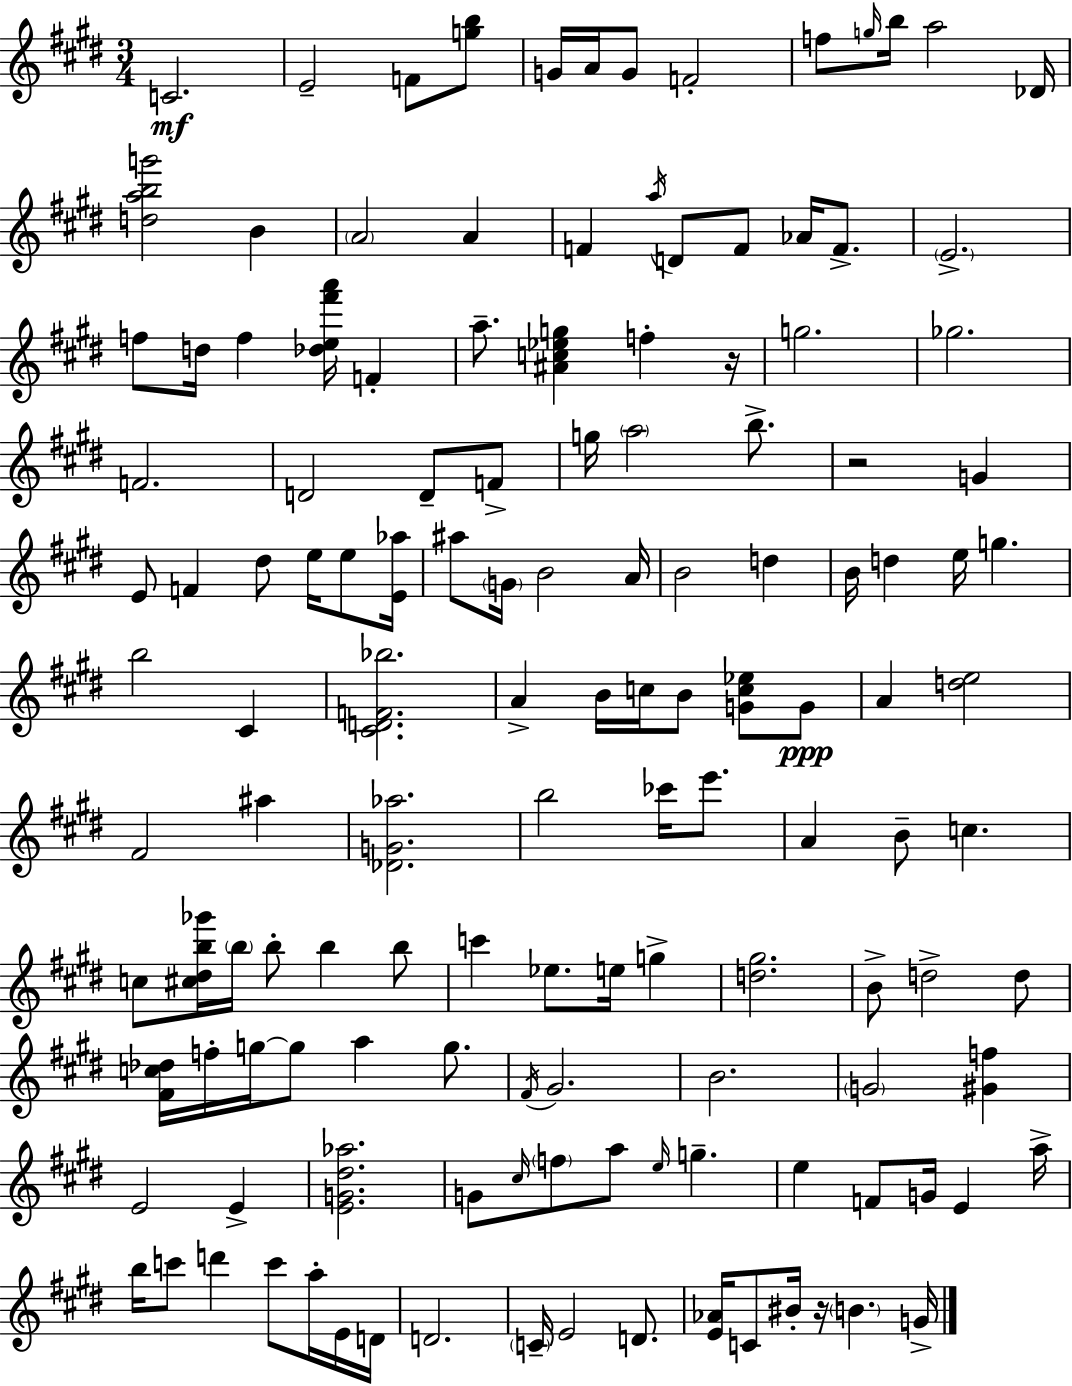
C4/h. E4/h F4/e [G5,B5]/e G4/s A4/s G4/e F4/h F5/e {G5/s} B5/s A5/h Db4/s [D5,A5,B5,G6]/h B4/q A4/h A4/q F4/q {A5/s} D4/e F4/e Ab4/s F4/e. E4/h. F5/e D5/s F5/q [Db5,E5,F#6,A6]/s F4/q A5/e. [A#4,C5,Eb5,G5]/q F5/q R/s G5/h. Gb5/h. F4/h. D4/h D4/e F4/e G5/s A5/h B5/e. R/h G4/q E4/e F4/q D#5/e E5/s E5/e [E4,Ab5]/s A#5/e G4/s B4/h A4/s B4/h D5/q B4/s D5/q E5/s G5/q. B5/h C#4/q [C#4,D4,F4,Bb5]/h. A4/q B4/s C5/s B4/e [G4,C5,Eb5]/e G4/e A4/q [D5,E5]/h F#4/h A#5/q [Db4,G4,Ab5]/h. B5/h Cb6/s E6/e. A4/q B4/e C5/q. C5/e [C#5,D#5,B5,Gb6]/s B5/s B5/e B5/q B5/e C6/q Eb5/e. E5/s G5/q [D5,G#5]/h. B4/e D5/h D5/e [F#4,C5,Db5]/s F5/s G5/s G5/e A5/q G5/e. {F#4/s} G#4/h. B4/h. G4/h [G#4,F5]/q E4/h E4/q [E4,G4,D#5,Ab5]/h. G4/e {C#5/s} F5/e A5/e {E5/s} G5/q. E5/q F4/e G4/s E4/q A5/s B5/s C6/e D6/q C6/e A5/s E4/s D4/s D4/h. C4/s E4/h D4/e. [E4,Ab4]/s C4/e B#4/s R/s B4/q. G4/s